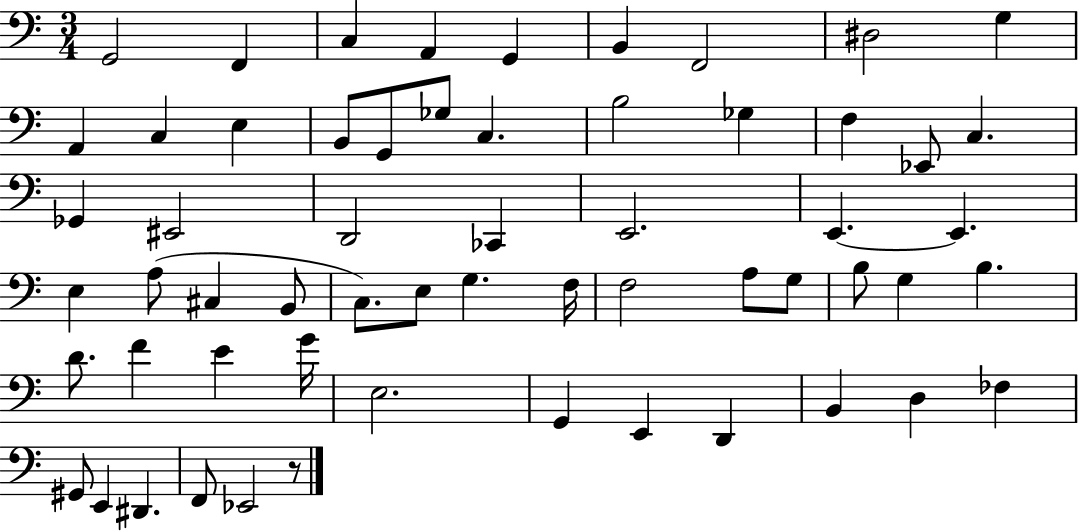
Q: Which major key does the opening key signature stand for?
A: C major